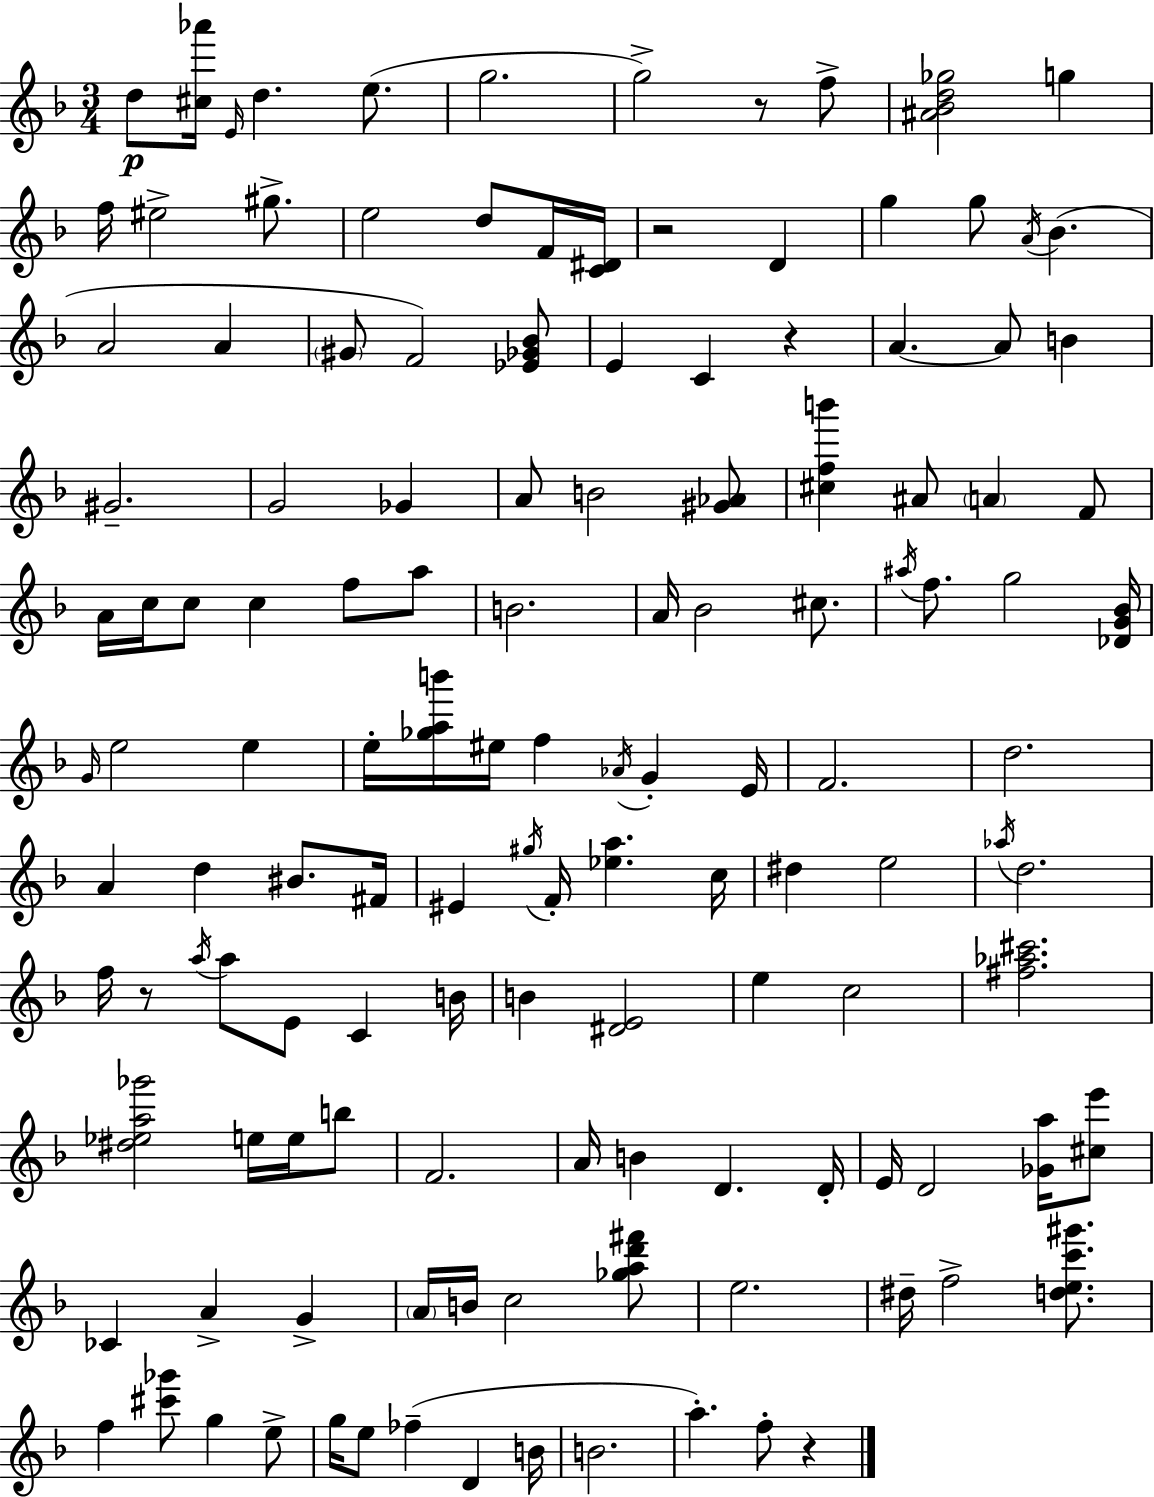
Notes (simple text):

D5/e [C#5,Ab6]/s {E4/s} D5/q. E5/e. G5/h. G5/h R/e F5/e [A#4,Bb4,D5,Gb5]/h G5/q F5/s E#5/h G#5/e. E5/h D5/e F4/s [C4,D#4]/s R/h D4/q G5/q G5/e {A4/s} Bb4/q. A4/h A4/q G#4/e F4/h [Eb4,Gb4,Bb4]/e E4/q C4/q R/q A4/q. A4/e B4/q G#4/h. G4/h Gb4/q A4/e B4/h [G#4,Ab4]/e [C#5,F5,B6]/q A#4/e A4/q F4/e A4/s C5/s C5/e C5/q F5/e A5/e B4/h. A4/s Bb4/h C#5/e. {A#5/s} F5/e. G5/h [Db4,G4,Bb4]/s {G4/s} E5/h E5/q E5/s [Gb5,A5,B6]/s E#5/s F5/q {Ab4/s} G4/q E4/s F4/h. D5/h. A4/q D5/q B#4/e. F#4/s E#4/q {G#5/s} F4/s [Eb5,A5]/q. C5/s D#5/q E5/h {Ab5/s} D5/h. F5/s R/e {A5/s} A5/e E4/e C4/q B4/s B4/q [D#4,E4]/h E5/q C5/h [F#5,Ab5,C#6]/h. [D#5,Eb5,A5,Gb6]/h E5/s E5/s B5/e F4/h. A4/s B4/q D4/q. D4/s E4/s D4/h [Gb4,A5]/s [C#5,E6]/e Cb4/q A4/q G4/q A4/s B4/s C5/h [Gb5,A5,D6,F#6]/e E5/h. D#5/s F5/h [D5,E5,C6,G#6]/e. F5/q [C#6,Gb6]/e G5/q E5/e G5/s E5/e Fb5/q D4/q B4/s B4/h. A5/q. F5/e R/q